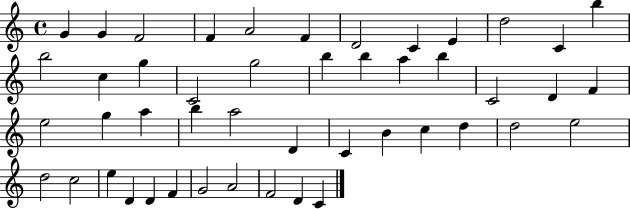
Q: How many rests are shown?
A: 0